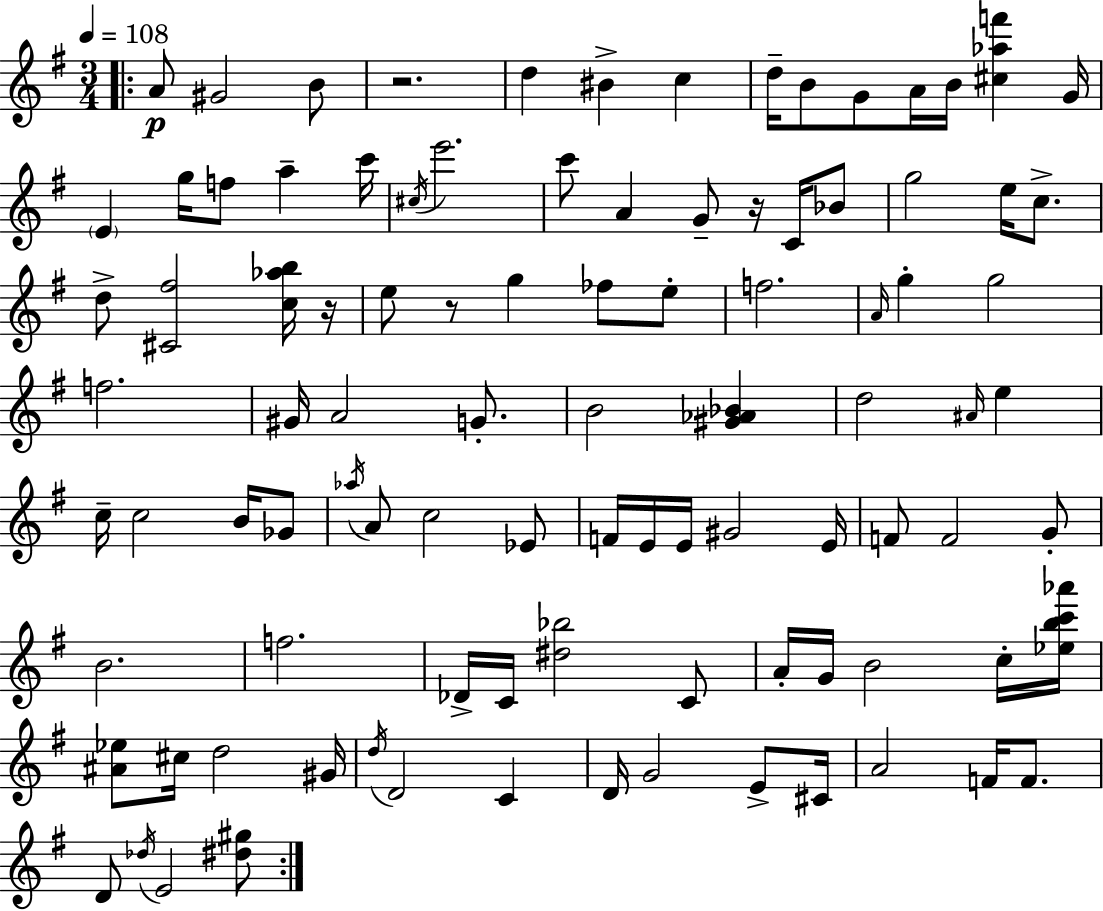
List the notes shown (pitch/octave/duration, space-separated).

A4/e G#4/h B4/e R/h. D5/q B#4/q C5/q D5/s B4/e G4/e A4/s B4/s [C#5,Ab5,F6]/q G4/s E4/q G5/s F5/e A5/q C6/s {C#5/s} E6/h. C6/e A4/q G4/e R/s C4/s Bb4/e G5/h E5/s C5/e. D5/e [C#4,F#5]/h [C5,Ab5,B5]/s R/s E5/e R/e G5/q Fb5/e E5/e F5/h. {A4/s} G5/q G5/h F5/h. G#4/s A4/h G4/e. B4/h [G#4,Ab4,Bb4]/q D5/h {A#4/s} E5/q C5/s C5/h B4/s Gb4/e {Ab5/s} A4/e C5/h Eb4/e F4/s E4/s E4/s G#4/h E4/s F4/e F4/h G4/e B4/h. F5/h. Db4/s C4/s [D#5,Bb5]/h C4/e A4/s G4/s B4/h C5/s [Eb5,B5,C6,Ab6]/s [A#4,Eb5]/e C#5/s D5/h G#4/s {D5/s} D4/h C4/q D4/s G4/h E4/e C#4/s A4/h F4/s F4/e. D4/e {Db5/s} E4/h [D#5,G#5]/e